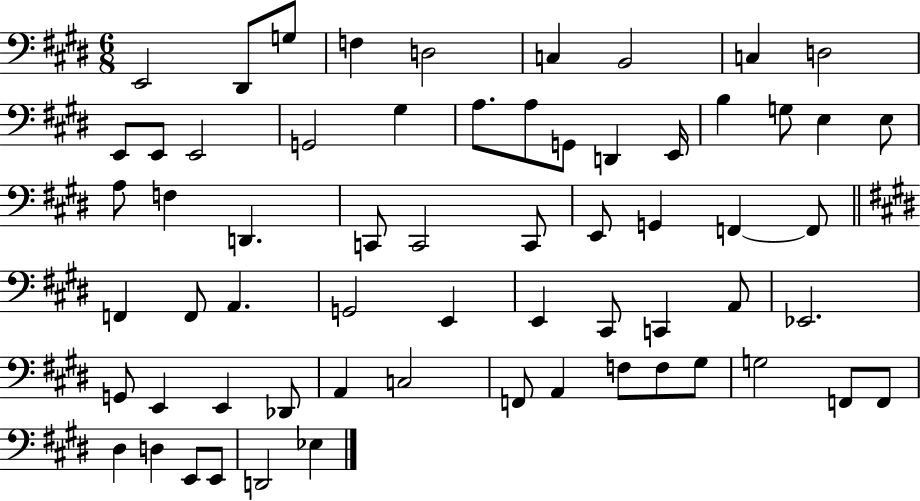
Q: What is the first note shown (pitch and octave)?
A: E2